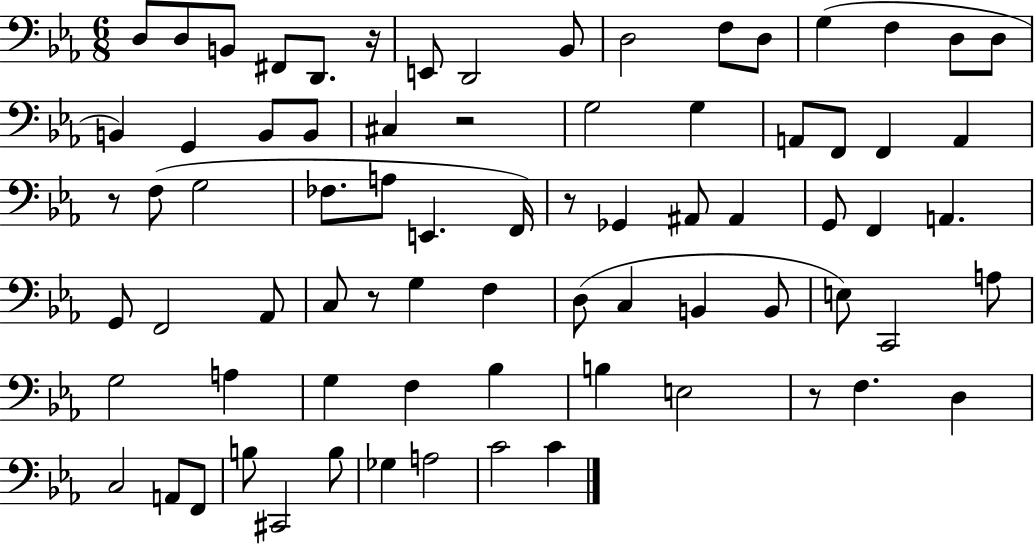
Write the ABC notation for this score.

X:1
T:
M:6/8
L:1/8
K:Eb clef=bass
D, D, =B,, ^F,, D,,3/2 z/2 | =E,, D,,4 B,, | D,4 F, D, | (G,2 F,2 D, D, |
=B,,2) G,,2 =B,, =B,, | ^C,2 z4 | G,4 G,2 | =A,, F,, F,,2 =A,,2 |
z (F, G,4 | _F,3/2 =A, =E,,3 =F,,/2) | z _G,,2 ^A,, ^A,,2 | G,, F,,2 =A,,3 |
G,, F,,4 A,, | C, z G,2 F,2 | (D, C,2 =B,,2 =B,, | =E,) C,,4 =A, |
G,4 =A,2 | G,2 F,2 B,2 | =B,2 =E,4 | z F,3 D,2 |
C,4 =A,, F,, | =B, ^C,,4 =B, | _G,2 =A,4 | C4 C2 |]